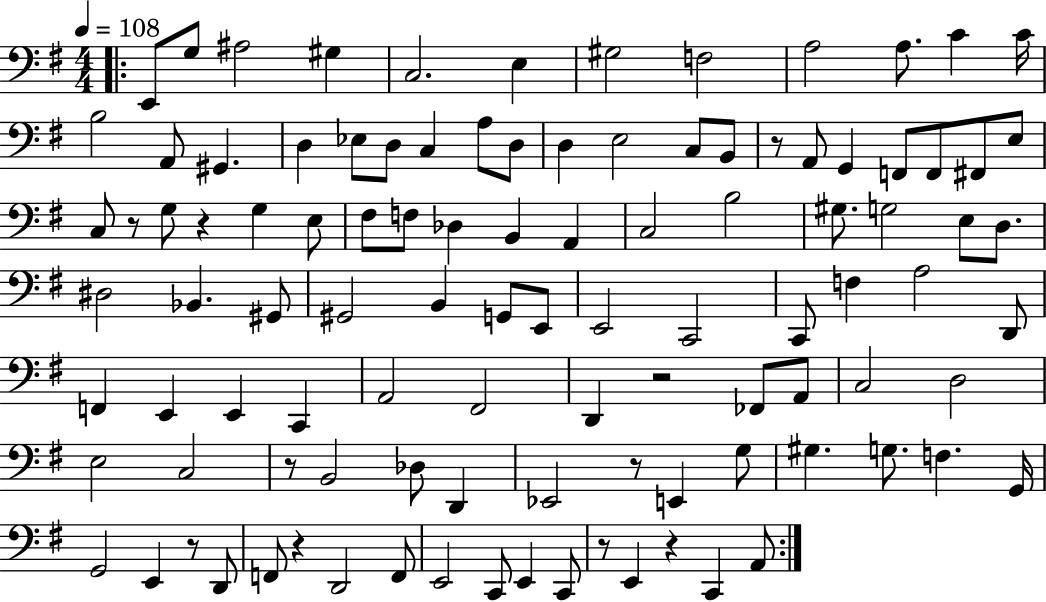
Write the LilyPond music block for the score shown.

{
  \clef bass
  \numericTimeSignature
  \time 4/4
  \key g \major
  \tempo 4 = 108
  \repeat volta 2 { \bar ".|:" e,8 g8 ais2 gis4 | c2. e4 | gis2 f2 | a2 a8. c'4 c'16 | \break b2 a,8 gis,4. | d4 ees8 d8 c4 a8 d8 | d4 e2 c8 b,8 | r8 a,8 g,4 f,8 f,8 fis,8 e8 | \break c8 r8 g8 r4 g4 e8 | fis8 f8 des4 b,4 a,4 | c2 b2 | gis8. g2 e8 d8. | \break dis2 bes,4. gis,8 | gis,2 b,4 g,8 e,8 | e,2 c,2 | c,8 f4 a2 d,8 | \break f,4 e,4 e,4 c,4 | a,2 fis,2 | d,4 r2 fes,8 a,8 | c2 d2 | \break e2 c2 | r8 b,2 des8 d,4 | ees,2 r8 e,4 g8 | gis4. g8. f4. g,16 | \break g,2 e,4 r8 d,8 | f,8 r4 d,2 f,8 | e,2 c,8 e,4 c,8 | r8 e,4 r4 c,4 a,8 | \break }
}